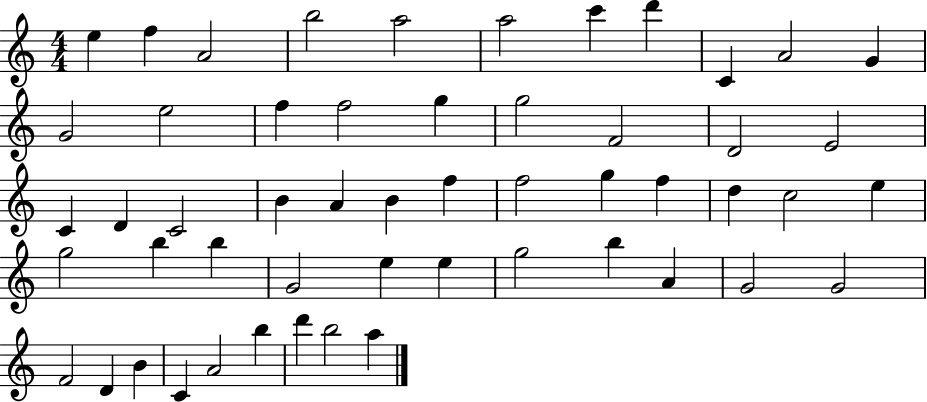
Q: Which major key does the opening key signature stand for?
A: C major